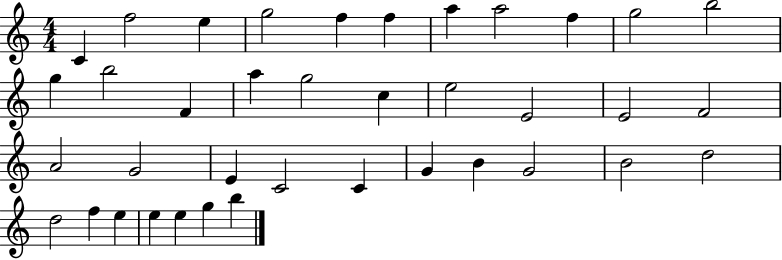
{
  \clef treble
  \numericTimeSignature
  \time 4/4
  \key c \major
  c'4 f''2 e''4 | g''2 f''4 f''4 | a''4 a''2 f''4 | g''2 b''2 | \break g''4 b''2 f'4 | a''4 g''2 c''4 | e''2 e'2 | e'2 f'2 | \break a'2 g'2 | e'4 c'2 c'4 | g'4 b'4 g'2 | b'2 d''2 | \break d''2 f''4 e''4 | e''4 e''4 g''4 b''4 | \bar "|."
}